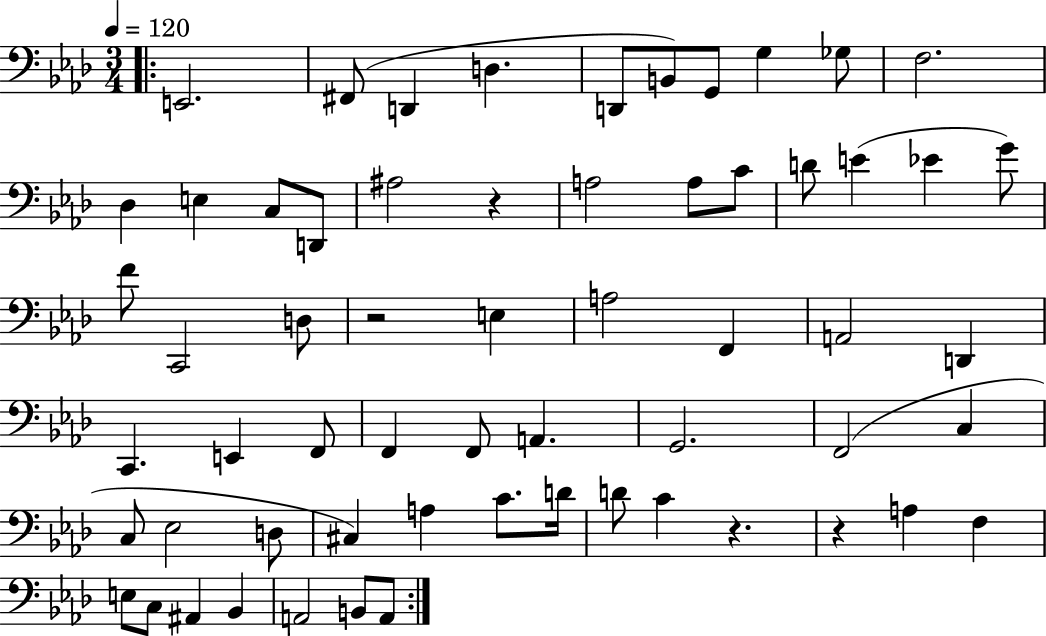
E2/h. F#2/e D2/q D3/q. D2/e B2/e G2/e G3/q Gb3/e F3/h. Db3/q E3/q C3/e D2/e A#3/h R/q A3/h A3/e C4/e D4/e E4/q Eb4/q G4/e F4/e C2/h D3/e R/h E3/q A3/h F2/q A2/h D2/q C2/q. E2/q F2/e F2/q F2/e A2/q. G2/h. F2/h C3/q C3/e Eb3/h D3/e C#3/q A3/q C4/e. D4/s D4/e C4/q R/q. R/q A3/q F3/q E3/e C3/e A#2/q Bb2/q A2/h B2/e A2/e